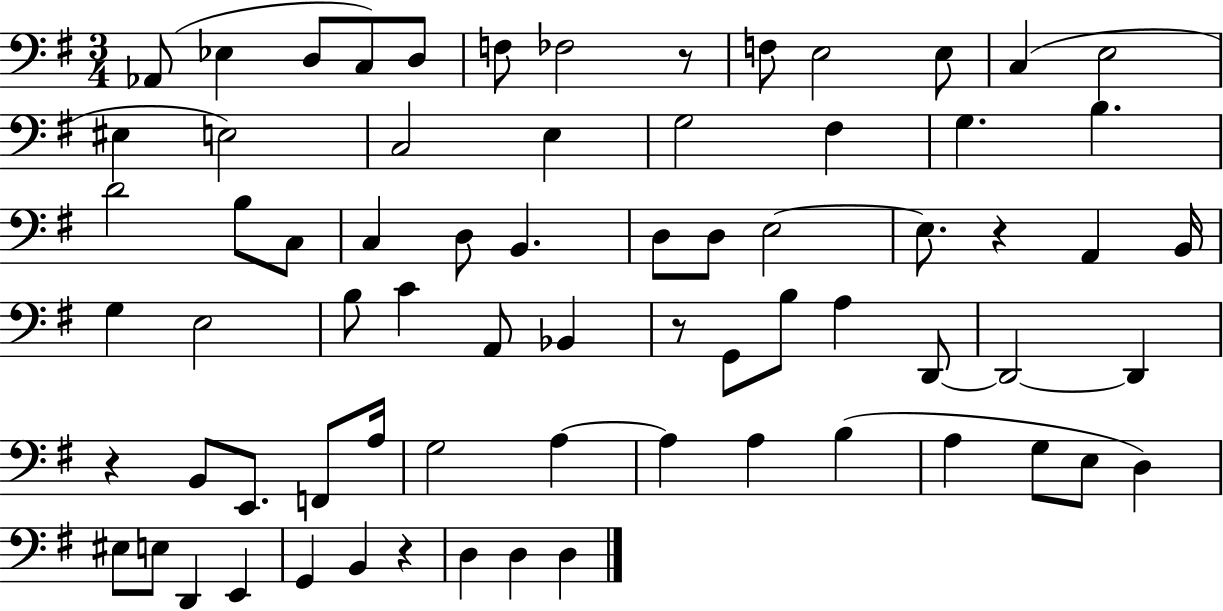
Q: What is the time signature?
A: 3/4